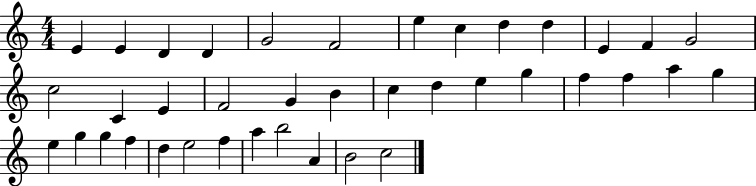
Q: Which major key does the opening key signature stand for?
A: C major